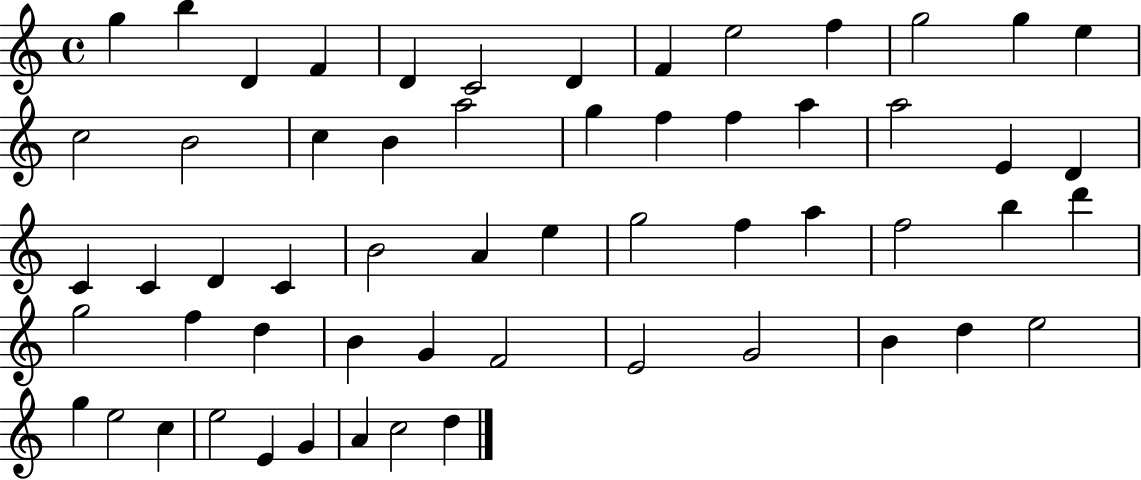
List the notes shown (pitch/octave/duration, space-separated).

G5/q B5/q D4/q F4/q D4/q C4/h D4/q F4/q E5/h F5/q G5/h G5/q E5/q C5/h B4/h C5/q B4/q A5/h G5/q F5/q F5/q A5/q A5/h E4/q D4/q C4/q C4/q D4/q C4/q B4/h A4/q E5/q G5/h F5/q A5/q F5/h B5/q D6/q G5/h F5/q D5/q B4/q G4/q F4/h E4/h G4/h B4/q D5/q E5/h G5/q E5/h C5/q E5/h E4/q G4/q A4/q C5/h D5/q